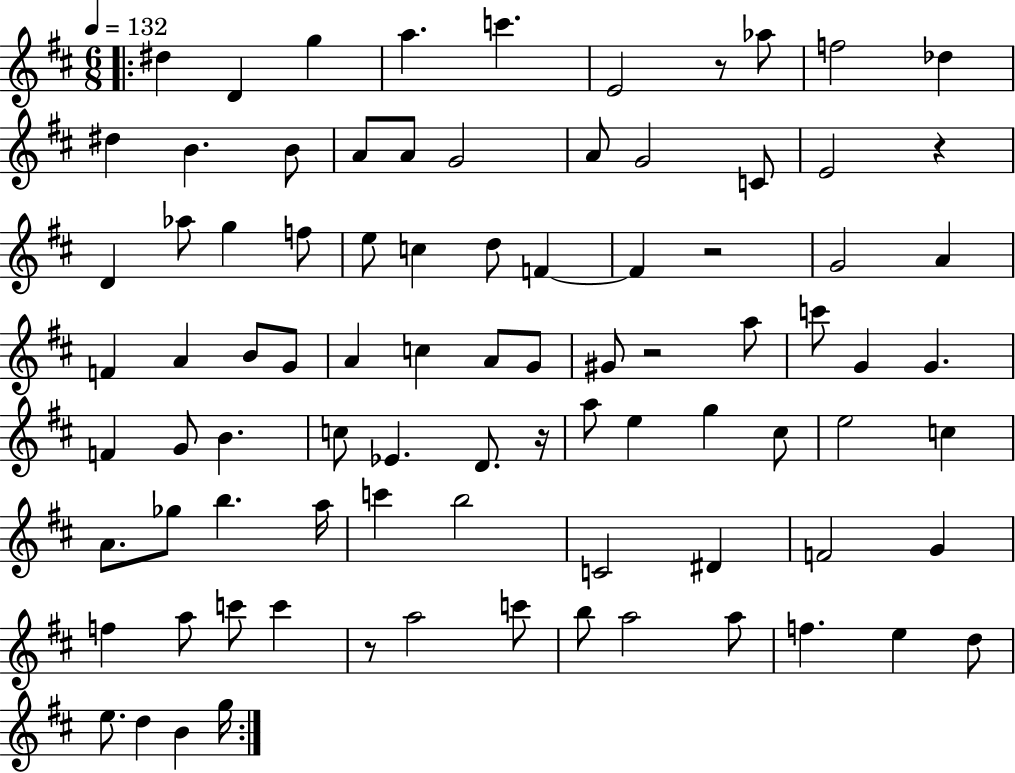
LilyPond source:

{
  \clef treble
  \numericTimeSignature
  \time 6/8
  \key d \major
  \tempo 4 = 132
  \repeat volta 2 { \bar ".|:" dis''4 d'4 g''4 | a''4. c'''4. | e'2 r8 aes''8 | f''2 des''4 | \break dis''4 b'4. b'8 | a'8 a'8 g'2 | a'8 g'2 c'8 | e'2 r4 | \break d'4 aes''8 g''4 f''8 | e''8 c''4 d''8 f'4~ | f'4 r2 | g'2 a'4 | \break f'4 a'4 b'8 g'8 | a'4 c''4 a'8 g'8 | gis'8 r2 a''8 | c'''8 g'4 g'4. | \break f'4 g'8 b'4. | c''8 ees'4. d'8. r16 | a''8 e''4 g''4 cis''8 | e''2 c''4 | \break a'8. ges''8 b''4. a''16 | c'''4 b''2 | c'2 dis'4 | f'2 g'4 | \break f''4 a''8 c'''8 c'''4 | r8 a''2 c'''8 | b''8 a''2 a''8 | f''4. e''4 d''8 | \break e''8. d''4 b'4 g''16 | }
}